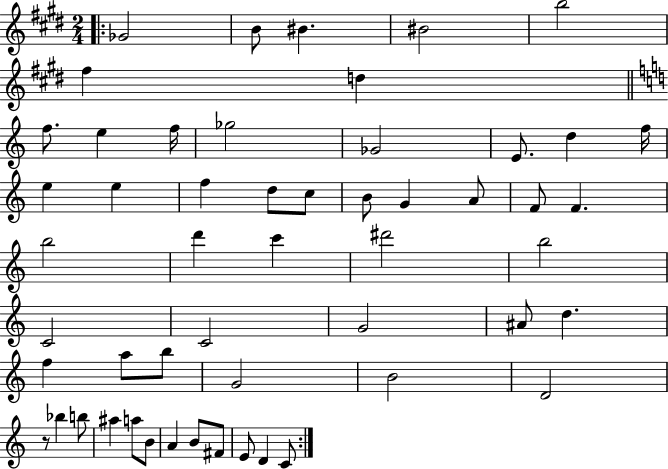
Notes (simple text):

Gb4/h B4/e B#4/q. B#4/h B5/h F#5/q D5/q F5/e. E5/q F5/s Gb5/h Gb4/h E4/e. D5/q F5/s E5/q E5/q F5/q D5/e C5/e B4/e G4/q A4/e F4/e F4/q. B5/h D6/q C6/q D#6/h B5/h C4/h C4/h G4/h A#4/e D5/q. F5/q A5/e B5/e G4/h B4/h D4/h R/e Bb5/q B5/e A#5/q A5/e B4/e A4/q B4/e F#4/e E4/e D4/q C4/e